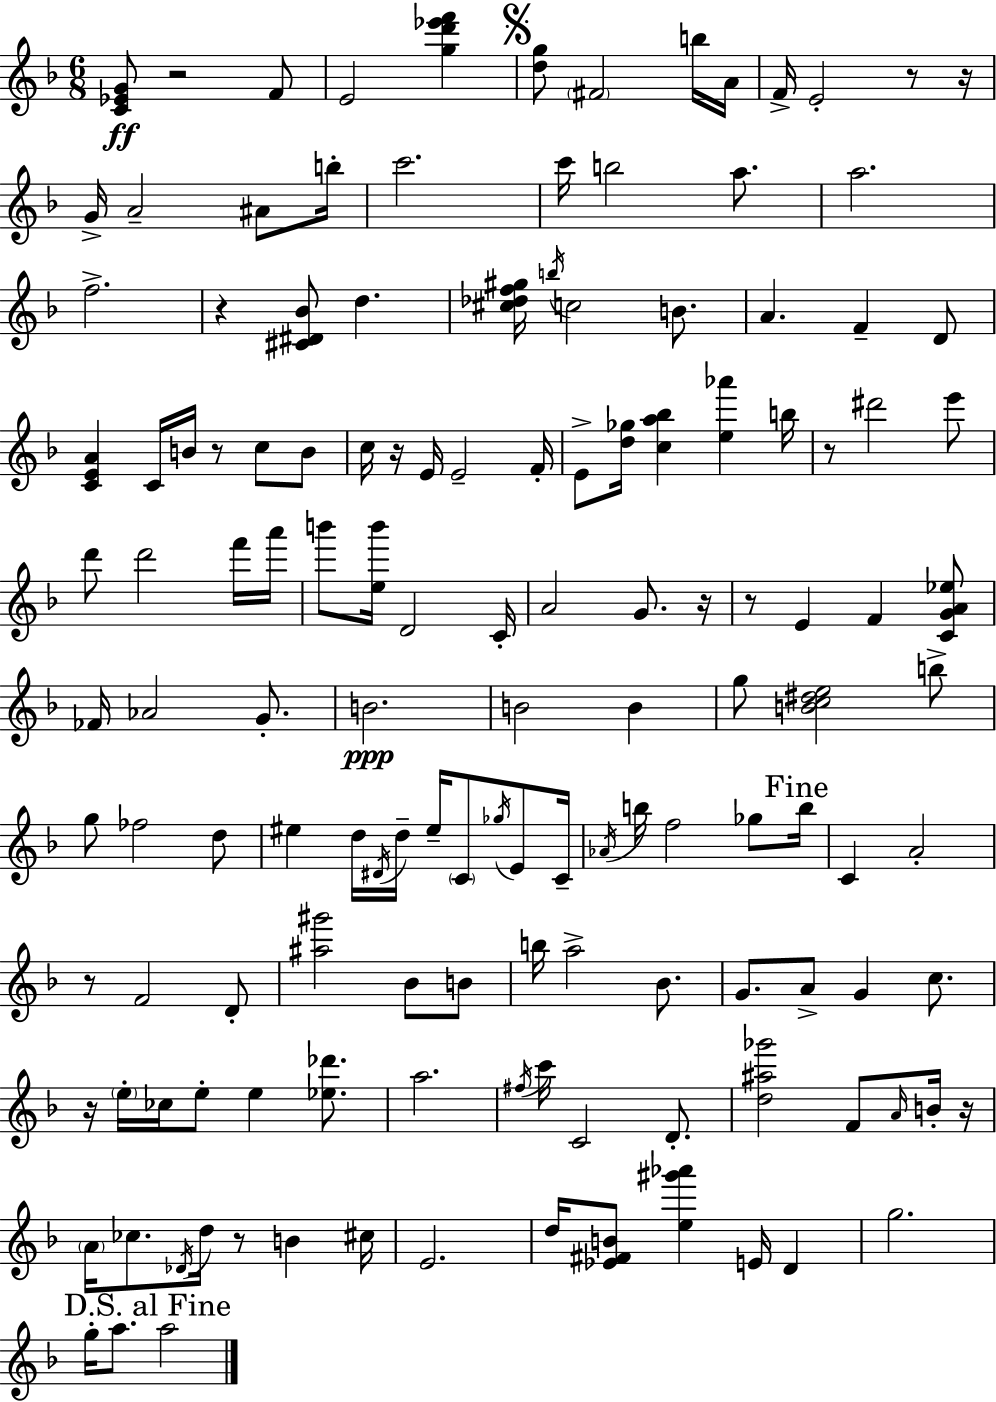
[C4,Eb4,G4]/e R/h F4/e E4/h [G5,D6,Eb6,F6]/q [D5,G5]/e F#4/h B5/s A4/s F4/s E4/h R/e R/s G4/s A4/h A#4/e B5/s C6/h. C6/s B5/h A5/e. A5/h. F5/h. R/q [C#4,D#4,Bb4]/e D5/q. [C#5,Db5,F5,G#5]/s {B5/s} C5/h B4/e. A4/q. F4/q D4/e [C4,E4,A4]/q C4/s B4/s R/e C5/e B4/e C5/s R/s E4/s E4/h F4/s E4/e [D5,Gb5]/s [C5,A5,Bb5]/q [E5,Ab6]/q B5/s R/e D#6/h E6/e D6/e D6/h F6/s A6/s B6/e [E5,B6]/s D4/h C4/s A4/h G4/e. R/s R/e E4/q F4/q [C4,G4,A4,Eb5]/e Fb4/s Ab4/h G4/e. B4/h. B4/h B4/q G5/e [B4,C5,D#5,E5]/h B5/e G5/e Fb5/h D5/e E#5/q D5/s {D#4/s} D5/s E#5/s C4/e {Gb5/s} E4/e C4/s {Ab4/s} B5/s F5/h Gb5/e B5/s C4/q A4/h R/e F4/h D4/e [A#5,G#6]/h Bb4/e B4/e B5/s A5/h Bb4/e. G4/e. A4/e G4/q C5/e. R/s E5/s Cb5/s E5/e E5/q [Eb5,Db6]/e. A5/h. {F#5/s} C6/s C4/h D4/e. [D5,A#5,Gb6]/h F4/e {A4/s} B4/s R/s A4/s Cb5/e. {Db4/s} D5/s R/e B4/q C#5/s E4/h. D5/s [Eb4,F#4,B4]/e [E5,G#6,Ab6]/q E4/s D4/q G5/h. G5/s A5/e. A5/h